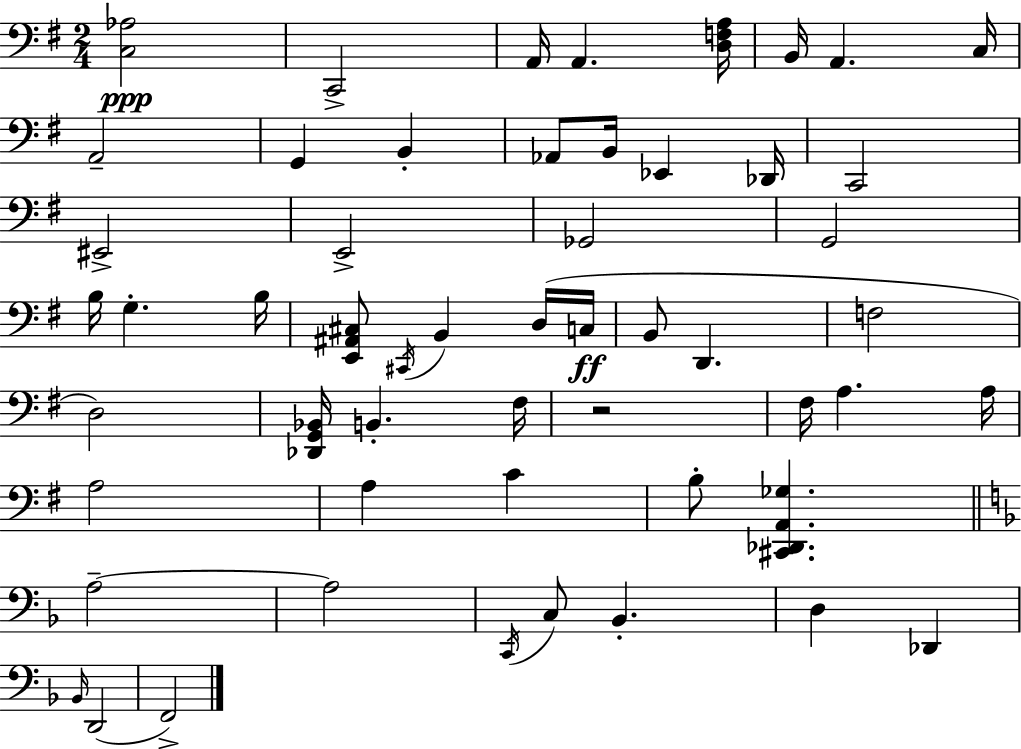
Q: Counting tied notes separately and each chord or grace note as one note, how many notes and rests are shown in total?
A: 54